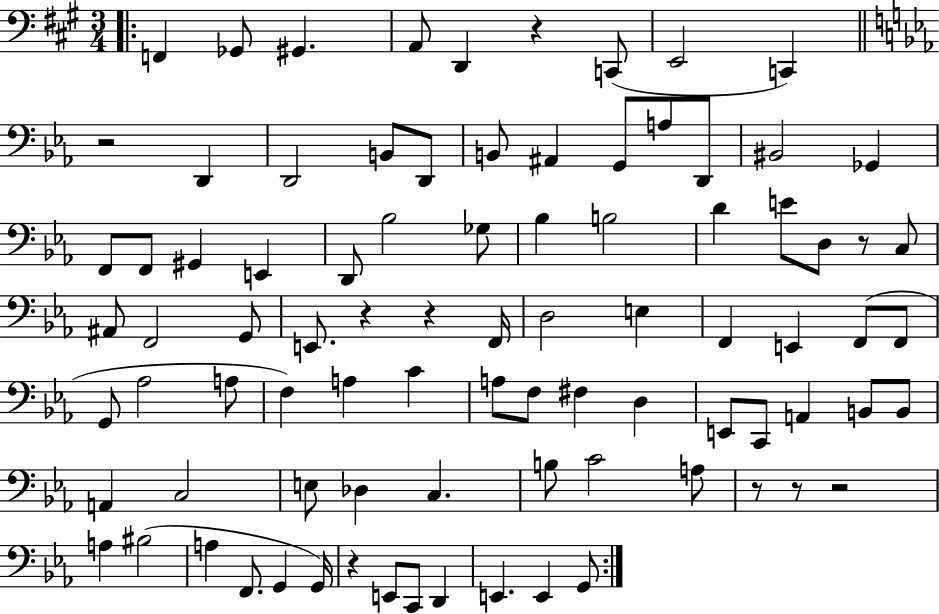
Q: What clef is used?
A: bass